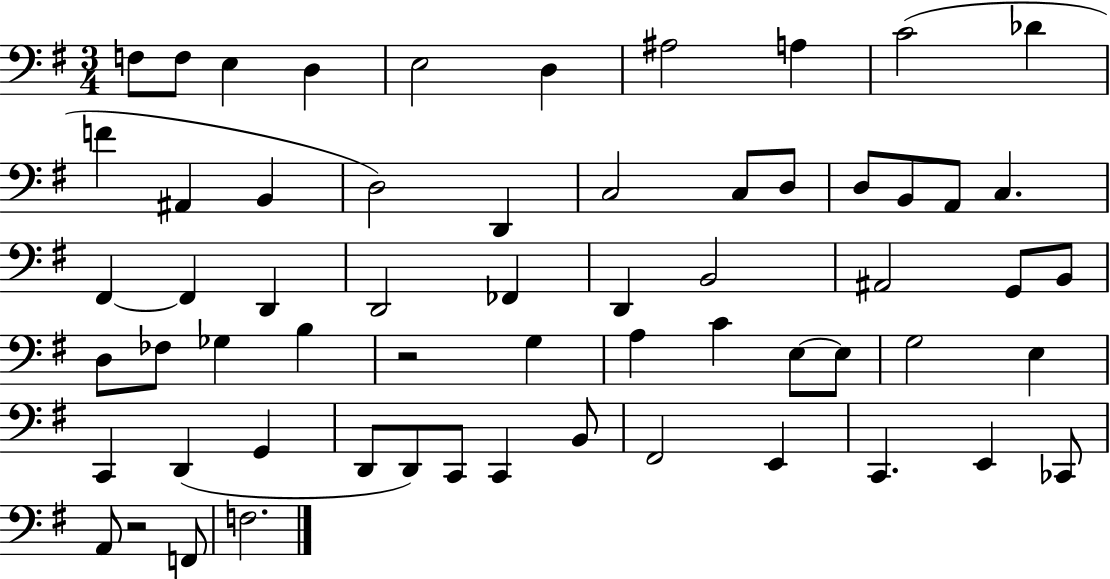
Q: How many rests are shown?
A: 2